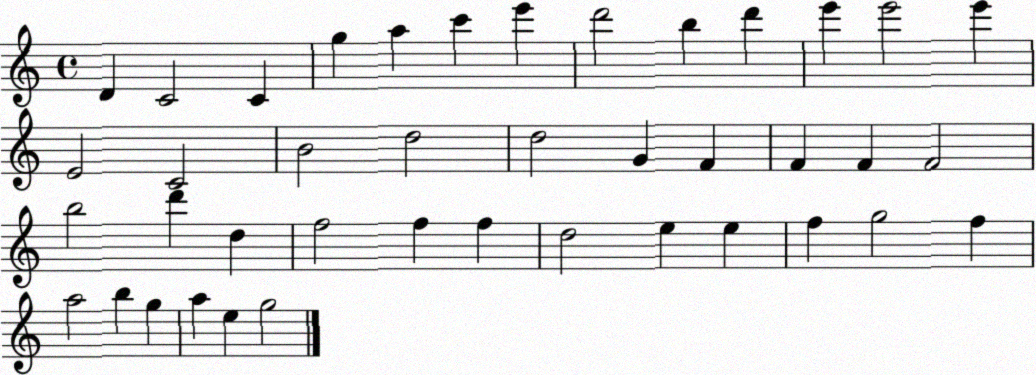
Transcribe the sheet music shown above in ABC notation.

X:1
T:
M:C
L:1/8
K:C
D2 C4 C2 | g2 a2 c'2 e'2 | d'4 b2 d'2 | e'2 e'4 e'2 |
E4 C4 | B4 d4 | d4 G2 F2 | F2 F2 F4 |
b4 d'2 d2 | f4 f2 f2 | d4 e2 e2 | f2 g4 f2 |
a4 b2 g2 | a2 e2 g4 |]